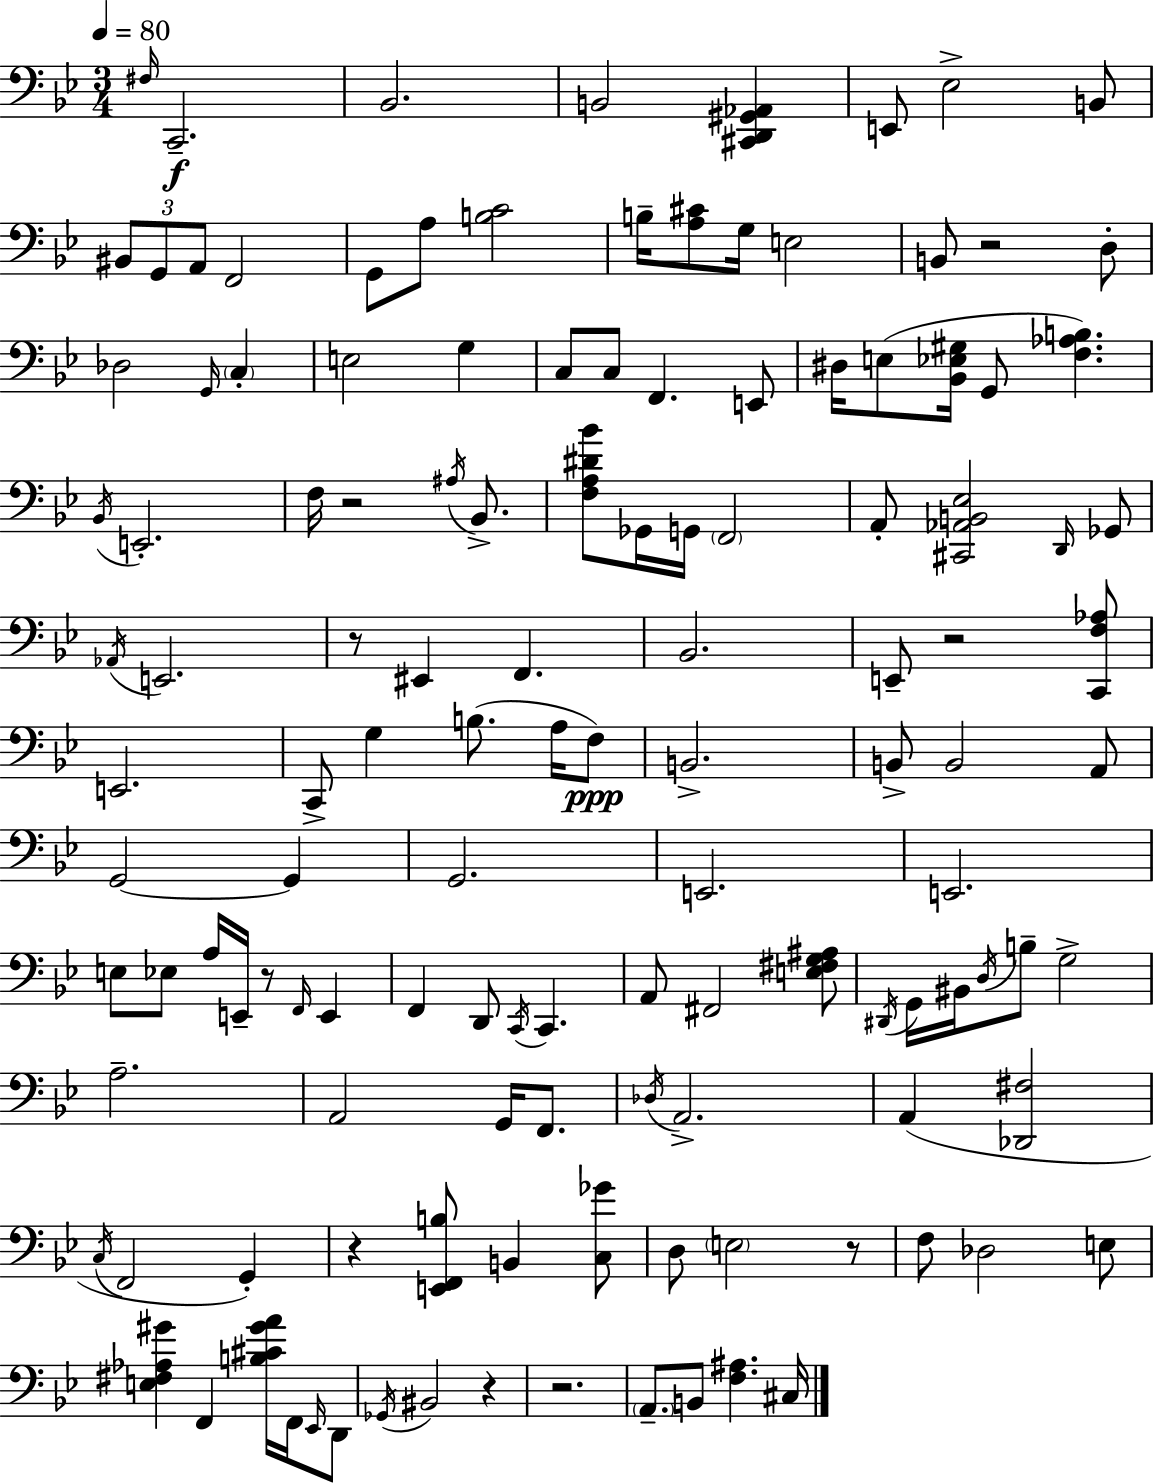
{
  \clef bass
  \numericTimeSignature
  \time 3/4
  \key g \minor
  \tempo 4 = 80
  \grace { fis16 }\f c,2.-- | bes,2. | b,2 <cis, d, gis, aes,>4 | e,8 ees2-> b,8 | \break \tuplet 3/2 { bis,8 g,8 a,8 } f,2 | g,8 a8 <b c'>2 | b16-- <a cis'>8 g16 e2 | b,8 r2 d8-. | \break des2 \grace { g,16 } \parenthesize c4-. | e2 g4 | c8 c8 f,4. e,8 | dis16 e8( <bes, ees gis>16 g,8 <f aes b>4.) | \break \acciaccatura { bes,16 } e,2.-. | f16 r2 \acciaccatura { ais16 } bes,8.-> | <f a dis' bes'>8 ges,16 g,16 \parenthesize f,2 | a,8-. <cis, aes, b, ees>2 \grace { d,16 } ges,8 | \break \acciaccatura { aes,16 } e,2. | r8 eis,4 f,4. | bes,2. | e,8-- r2 <c, f aes>8 | \break e,2. | c,8-> g4 b8.( a16 f8\ppp) | b,2.-> | b,8-> b,2 a,8 | \break g,2~ g,4 | g,2. | e,2. | e,2. | \break e8 ees8 a16 e,16-- r8 \grace { f,16 } e,4 | f,4 d,8 \acciaccatura { c,16 } c,4. | a,8 fis,2 <e fis g ais>8 | \acciaccatura { dis,16 } g,16 bis,16 \acciaccatura { d16 } b8-- g2-> | \break a2.-- | a,2 g,16 f,8. | \acciaccatura { des16 } a,2.-> | a,4( <des, fis>2 | \break \acciaccatura { c16 } f,2 g,4-.) | r4 <e, f, b>8 b,4 <c ges'>8 | d8 \parenthesize e2 r8 | f8 des2 e8 | \break <e fis aes gis'>4 f,4 <b cis' gis' a'>16 f,16 \grace { ees,16 } d,8 | \acciaccatura { ges,16 } bis,2 r4 | r2. | \parenthesize a,8.-- b,8 <f ais>4. cis16 | \break \bar "|."
}